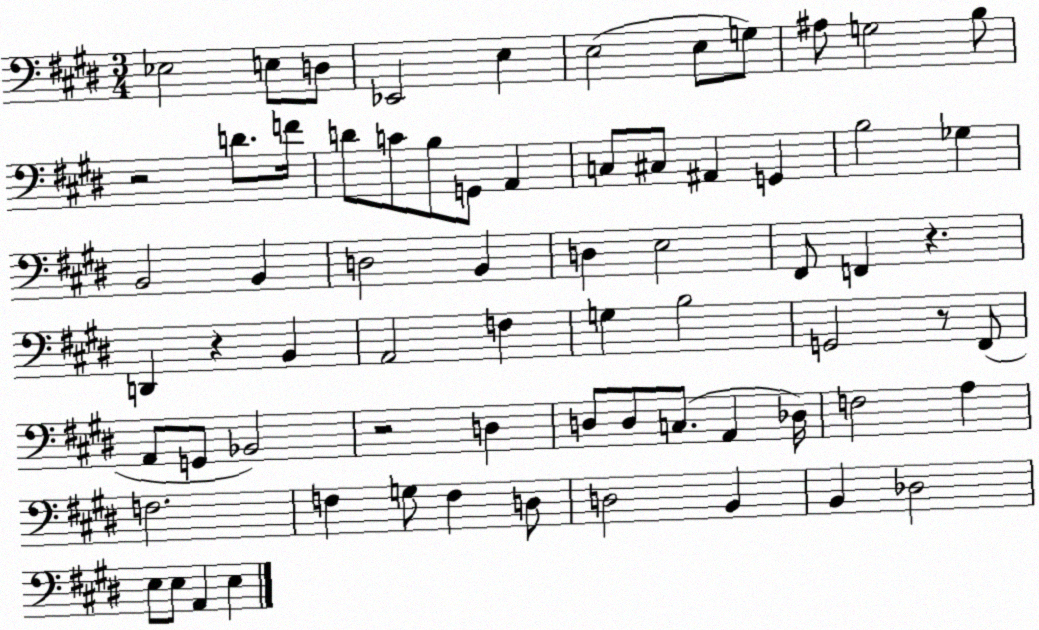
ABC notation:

X:1
T:
M:3/4
L:1/8
K:E clef=bass
_E,4 =E, =D, | _E,,4 =E,2 | (E,4 E, =G,) | ^A, =G,4 B, |
z4 =D3/2 =F/2 | =D =C B, =G,, A,,2 | =C, ^C, ^A,,2 =G,,2 | B,4 _G,2 |
B,,4 B,,2 | =D,4 B,,2 | =D,2 E,4 | F,, =F,,2 z3 |
=D,,2 z2 B,,2 | A,,4 =F,2 | =G,2 B,4 | =G,,4 z (F,, |
A,, =G,, _B,,4) | z4 =D,2 | =D, =D, (=C,3/2 A,,2 _D,/2) | =F,4 A,2 |
=F,6 | =F,2 =G, =F,2 =D, | =D,4 B,,2 | B,,2 _D,4 |
E, E, A,,2 E,2 |]